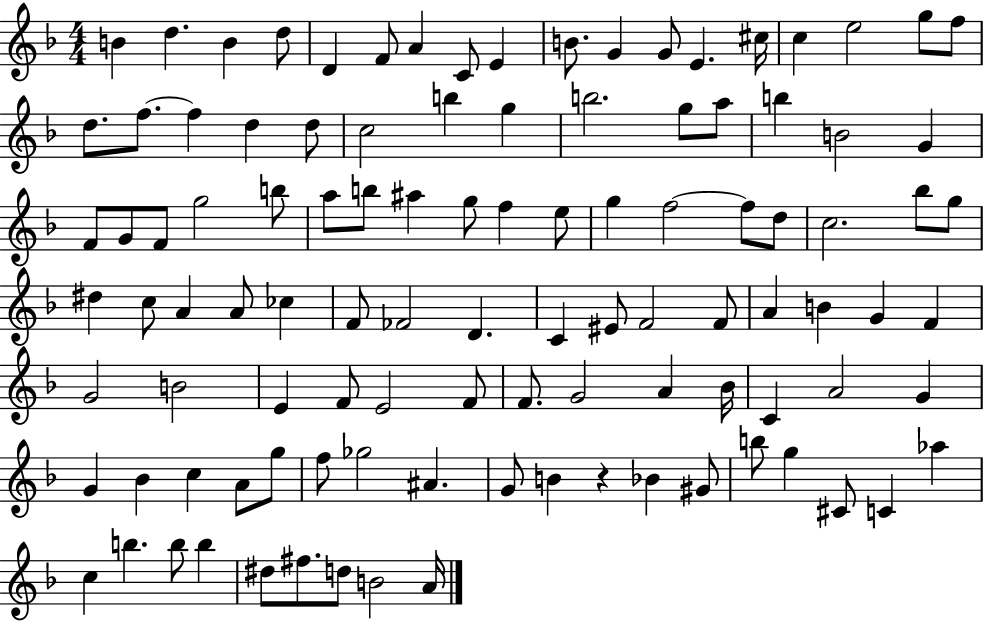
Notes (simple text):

B4/q D5/q. B4/q D5/e D4/q F4/e A4/q C4/e E4/q B4/e. G4/q G4/e E4/q. C#5/s C5/q E5/h G5/e F5/e D5/e. F5/e. F5/q D5/q D5/e C5/h B5/q G5/q B5/h. G5/e A5/e B5/q B4/h G4/q F4/e G4/e F4/e G5/h B5/e A5/e B5/e A#5/q G5/e F5/q E5/e G5/q F5/h F5/e D5/e C5/h. Bb5/e G5/e D#5/q C5/e A4/q A4/e Cb5/q F4/e Fb4/h D4/q. C4/q E#4/e F4/h F4/e A4/q B4/q G4/q F4/q G4/h B4/h E4/q F4/e E4/h F4/e F4/e. G4/h A4/q Bb4/s C4/q A4/h G4/q G4/q Bb4/q C5/q A4/e G5/e F5/e Gb5/h A#4/q. G4/e B4/q R/q Bb4/q G#4/e B5/e G5/q C#4/e C4/q Ab5/q C5/q B5/q. B5/e B5/q D#5/e F#5/e. D5/e B4/h A4/s